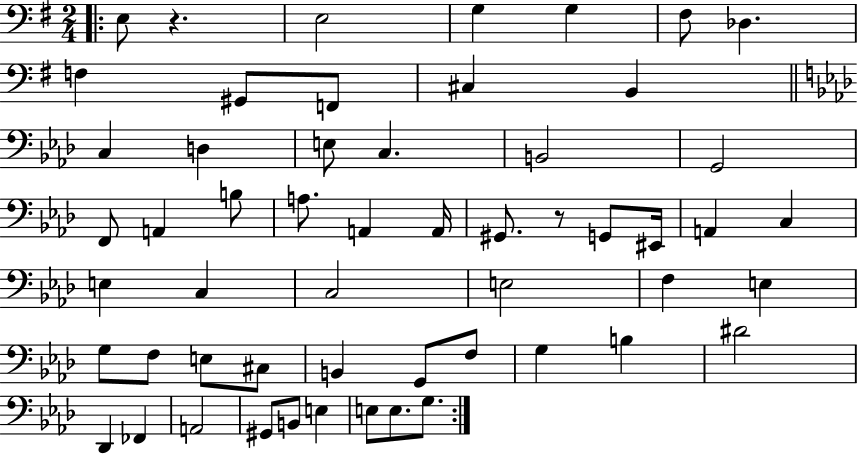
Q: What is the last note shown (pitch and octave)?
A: G3